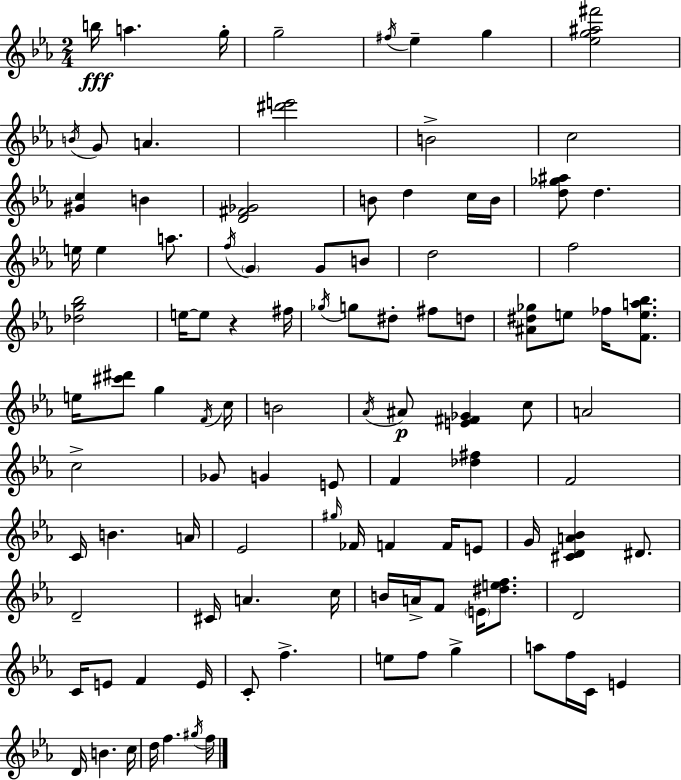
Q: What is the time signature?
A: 2/4